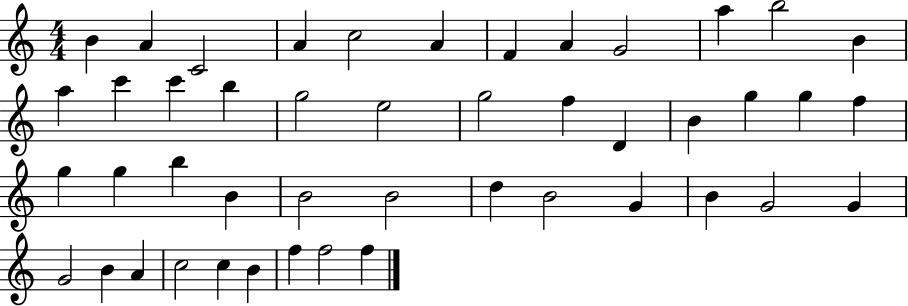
X:1
T:
M:4/4
L:1/8
K:C
B2 A2 C4 | A2 c4 A2 | F2 A2 G4 | a2 b4 B2 |
a2 c'2 c'2 b2 | g4 e4 | g4 f2 D2 | B2 g2 g2 f2 |
g2 g2 b2 B2 | B4 B4 | d2 B4 G2 | B2 G4 G2 |
G4 B2 A2 | c4 c2 B2 | f2 f4 f2 |]